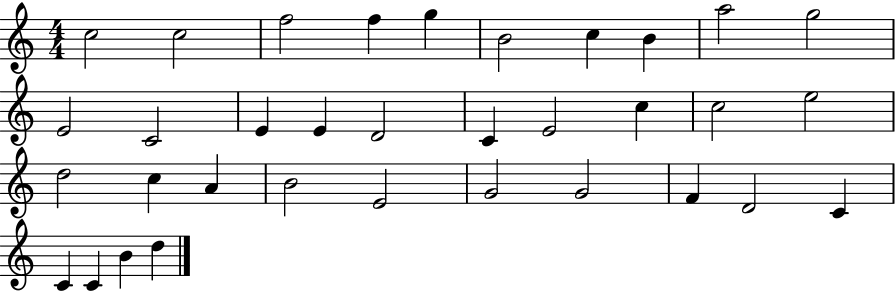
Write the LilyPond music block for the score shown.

{
  \clef treble
  \numericTimeSignature
  \time 4/4
  \key c \major
  c''2 c''2 | f''2 f''4 g''4 | b'2 c''4 b'4 | a''2 g''2 | \break e'2 c'2 | e'4 e'4 d'2 | c'4 e'2 c''4 | c''2 e''2 | \break d''2 c''4 a'4 | b'2 e'2 | g'2 g'2 | f'4 d'2 c'4 | \break c'4 c'4 b'4 d''4 | \bar "|."
}